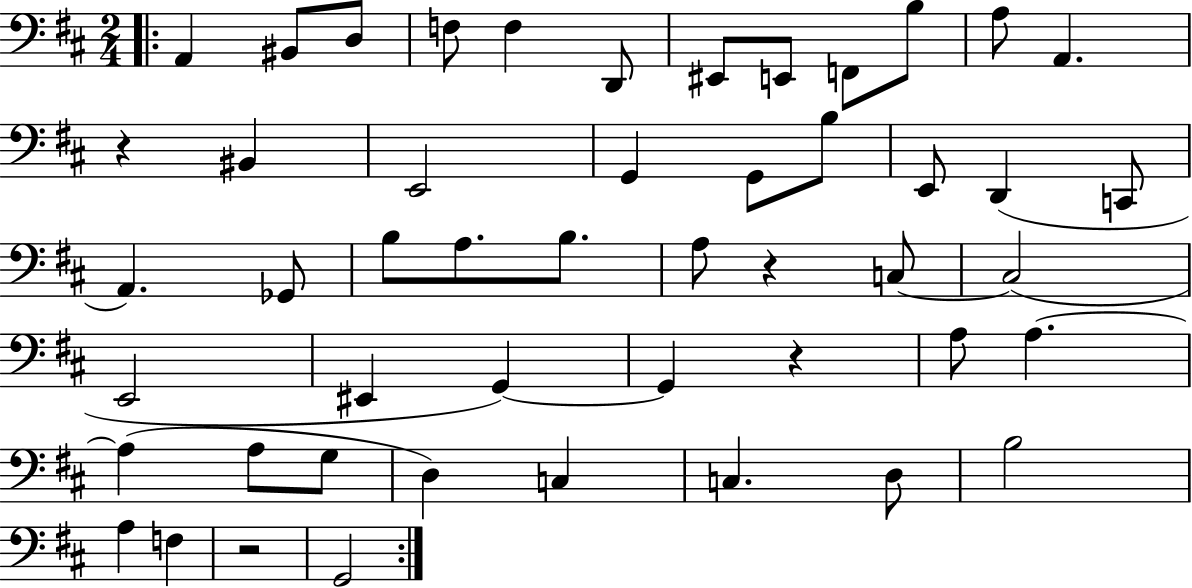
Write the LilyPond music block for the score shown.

{
  \clef bass
  \numericTimeSignature
  \time 2/4
  \key d \major
  \repeat volta 2 { \bar ".|:" a,4 bis,8 d8 | f8 f4 d,8 | eis,8 e,8 f,8 b8 | a8 a,4. | \break r4 bis,4 | e,2 | g,4 g,8 b8 | e,8 d,4( c,8 | \break a,4.) ges,8 | b8 a8. b8. | a8 r4 c8~ | c2( | \break e,2 | eis,4 g,4~) | g,4 r4 | a8 a4.~ | \break a4( a8 g8 | d4) c4 | c4. d8 | b2 | \break a4 f4 | r2 | g,2 | }
}